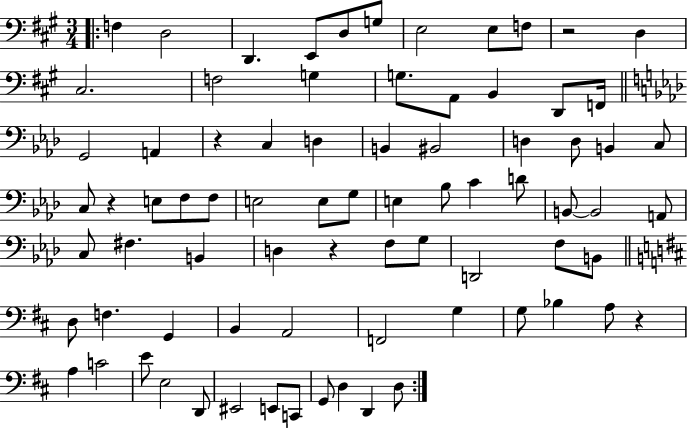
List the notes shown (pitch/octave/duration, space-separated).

F3/q D3/h D2/q. E2/e D3/e G3/e E3/h E3/e F3/e R/h D3/q C#3/h. F3/h G3/q G3/e. A2/e B2/q D2/e F2/s G2/h A2/q R/q C3/q D3/q B2/q B#2/h D3/q D3/e B2/q C3/e C3/e R/q E3/e F3/e F3/e E3/h E3/e G3/e E3/q Bb3/e C4/q D4/e B2/e B2/h A2/e C3/e F#3/q. B2/q D3/q R/q F3/e G3/e D2/h F3/e B2/e D3/e F3/q. G2/q B2/q A2/h F2/h G3/q G3/e Bb3/q A3/e R/q A3/q C4/h E4/e E3/h D2/e E#2/h E2/e C2/e G2/e D3/q D2/q D3/e